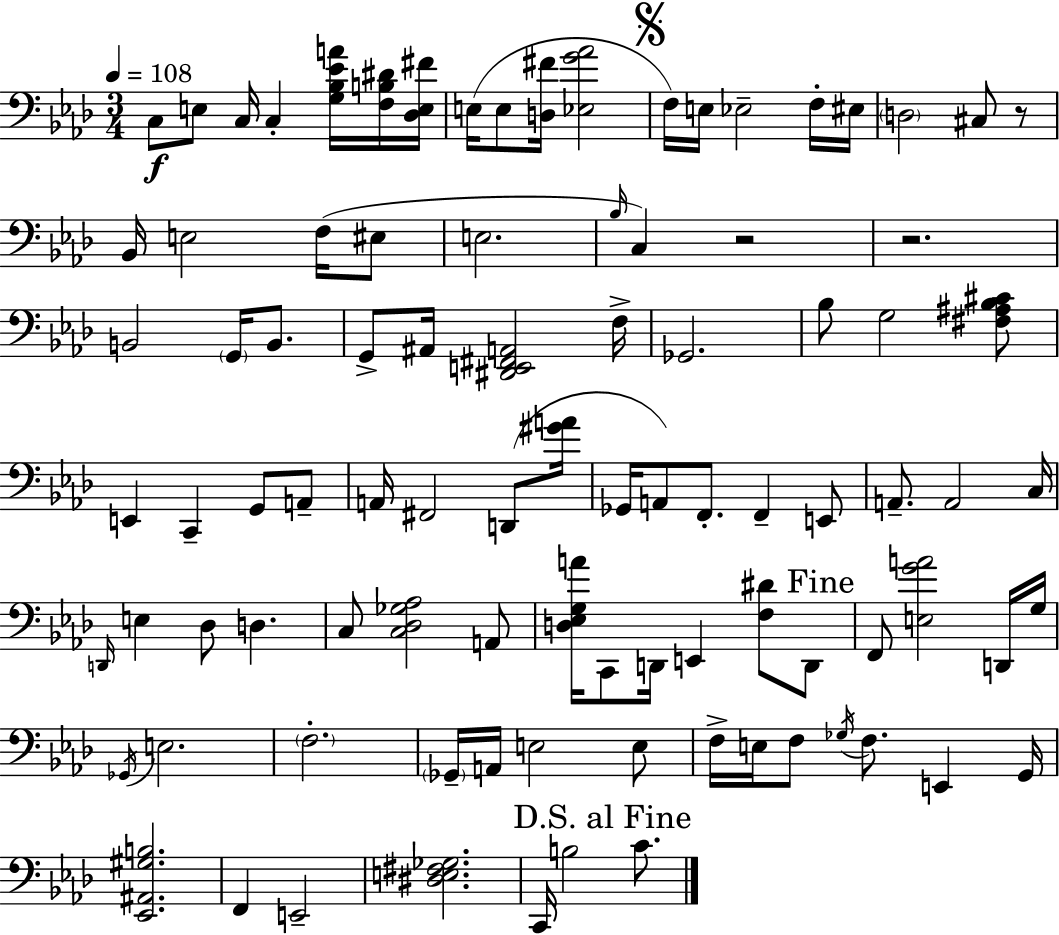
C3/e E3/e C3/s C3/q [G3,Bb3,Eb4,A4]/s [F3,B3,D#4]/s [Db3,E3,F#4]/s E3/s E3/e [D3,F#4]/s [Eb3,G4,Ab4]/h F3/s E3/s Eb3/h F3/s E#3/s D3/h C#3/e R/e Bb2/s E3/h F3/s E#3/e E3/h. {Bb3/s} C3/q R/h R/h. B2/h G2/s B2/e. G2/e A#2/s [D#2,E2,F#2,A2]/h F3/s Gb2/h. Bb3/e G3/h [F#3,A#3,Bb3,C#4]/e E2/q C2/q G2/e A2/e A2/s F#2/h D2/e [G#4,A4]/s Gb2/s A2/e F2/e. F2/q E2/e A2/e. A2/h C3/s {D2/s} E3/q Db3/e D3/q. C3/e [C3,Db3,Gb3,Ab3]/h A2/e [D3,Eb3,G3,A4]/s C2/e D2/s E2/q [F3,D#4]/e D2/e F2/e [E3,G4,A4]/h D2/s G3/s {Gb2/s} E3/h. F3/h. Gb2/s A2/s E3/h E3/e F3/s E3/s F3/e {Gb3/s} F3/e. E2/q G2/s [Eb2,A#2,G#3,B3]/h. F2/q E2/h [D#3,E3,F#3,Gb3]/h. C2/s B3/h C4/e.